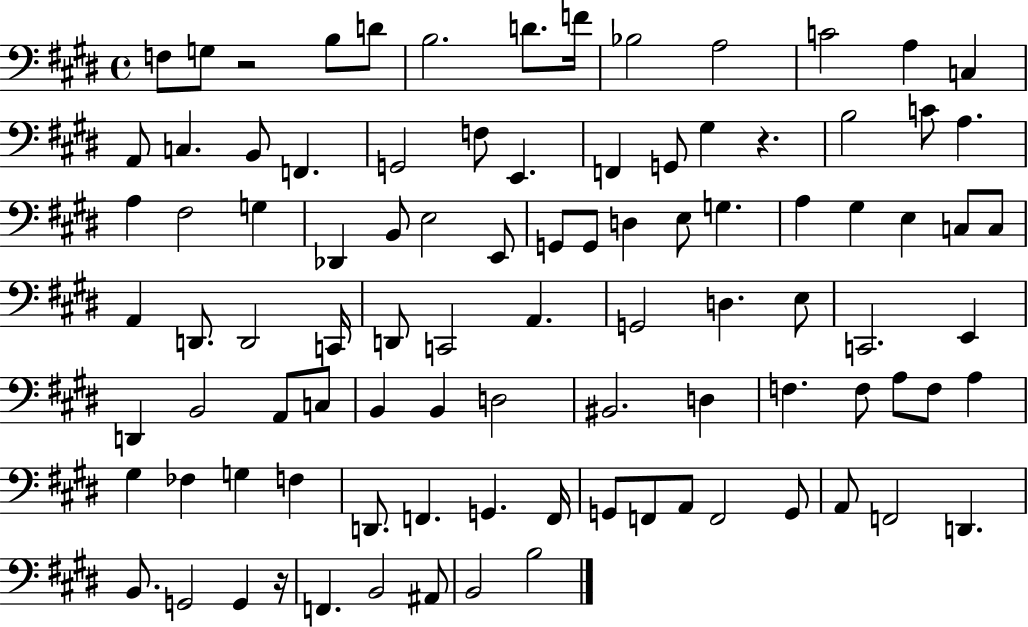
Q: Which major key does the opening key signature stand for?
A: E major